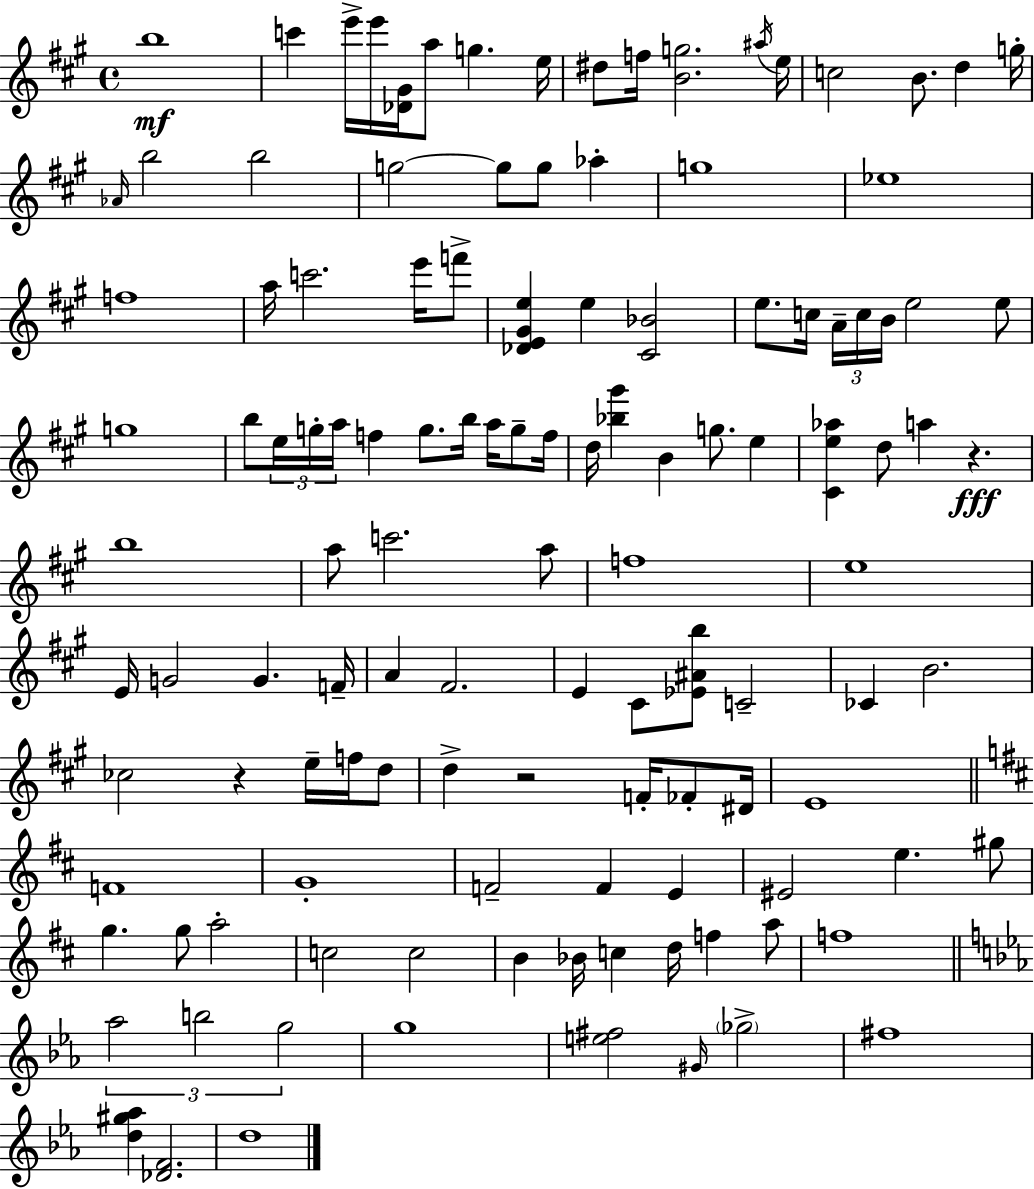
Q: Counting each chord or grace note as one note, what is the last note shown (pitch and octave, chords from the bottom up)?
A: D5